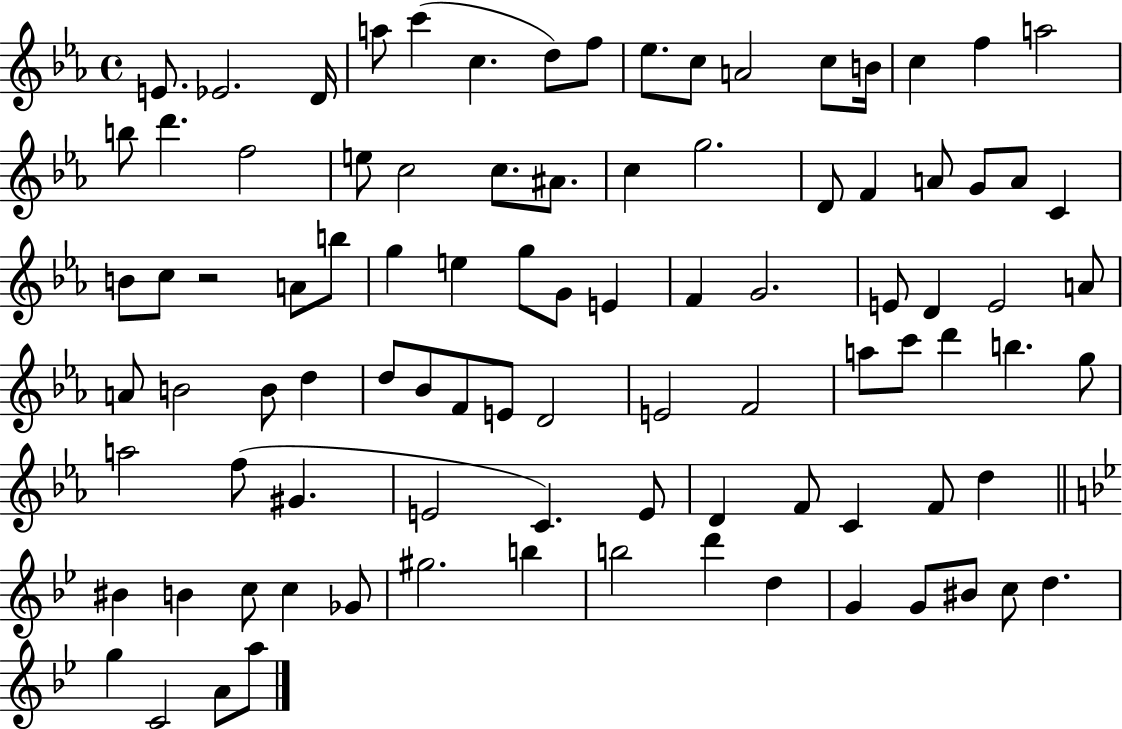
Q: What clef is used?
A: treble